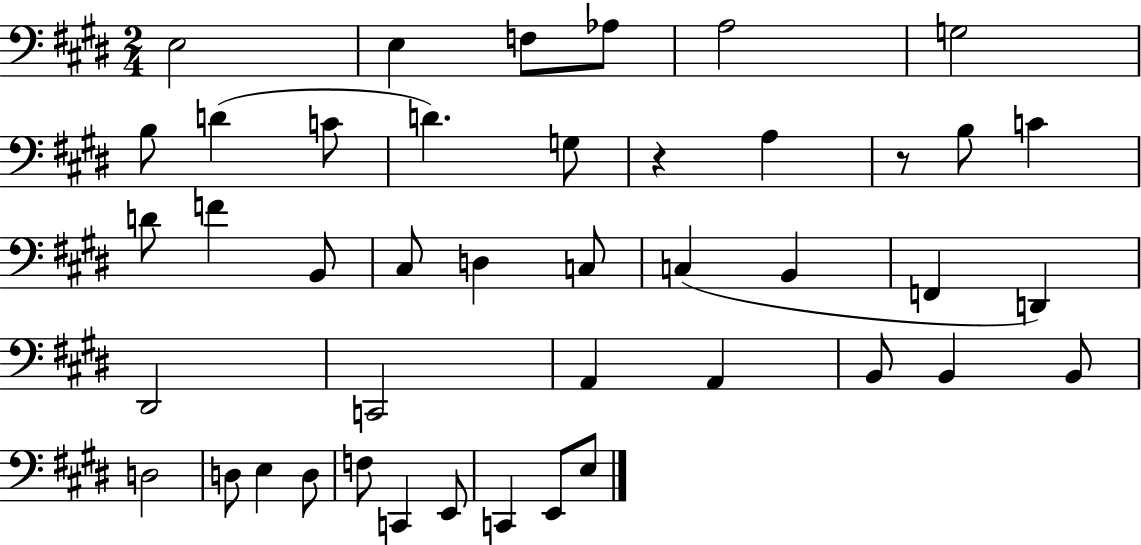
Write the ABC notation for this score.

X:1
T:
M:2/4
L:1/8
K:E clef=bass
E,4 | E,2 =F, _A, | A,4 | =G,4 |
B, (=D2 =C | =D3) =G, | z2 A,2 | z B, =C2 |
=D =F2 B,, | C, =D,2 =C, | (=C,2 B,,2 | =F,,2 =D,,2) |
D,,4 | =C,,4 | A,,2 A,,2 | B,, B,,2 B,, |
=D,4 | =D, E,2 =D, | =F, =C,,2 E,, | =C,,2 E,, E, |]